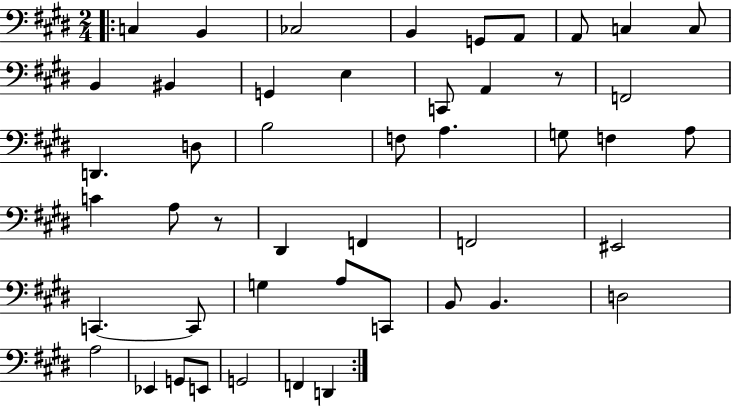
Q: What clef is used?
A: bass